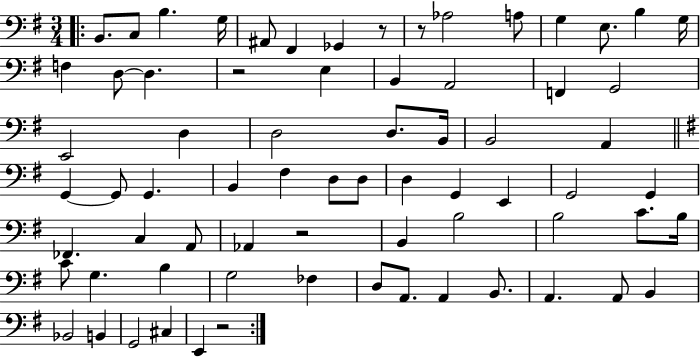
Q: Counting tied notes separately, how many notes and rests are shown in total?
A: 71